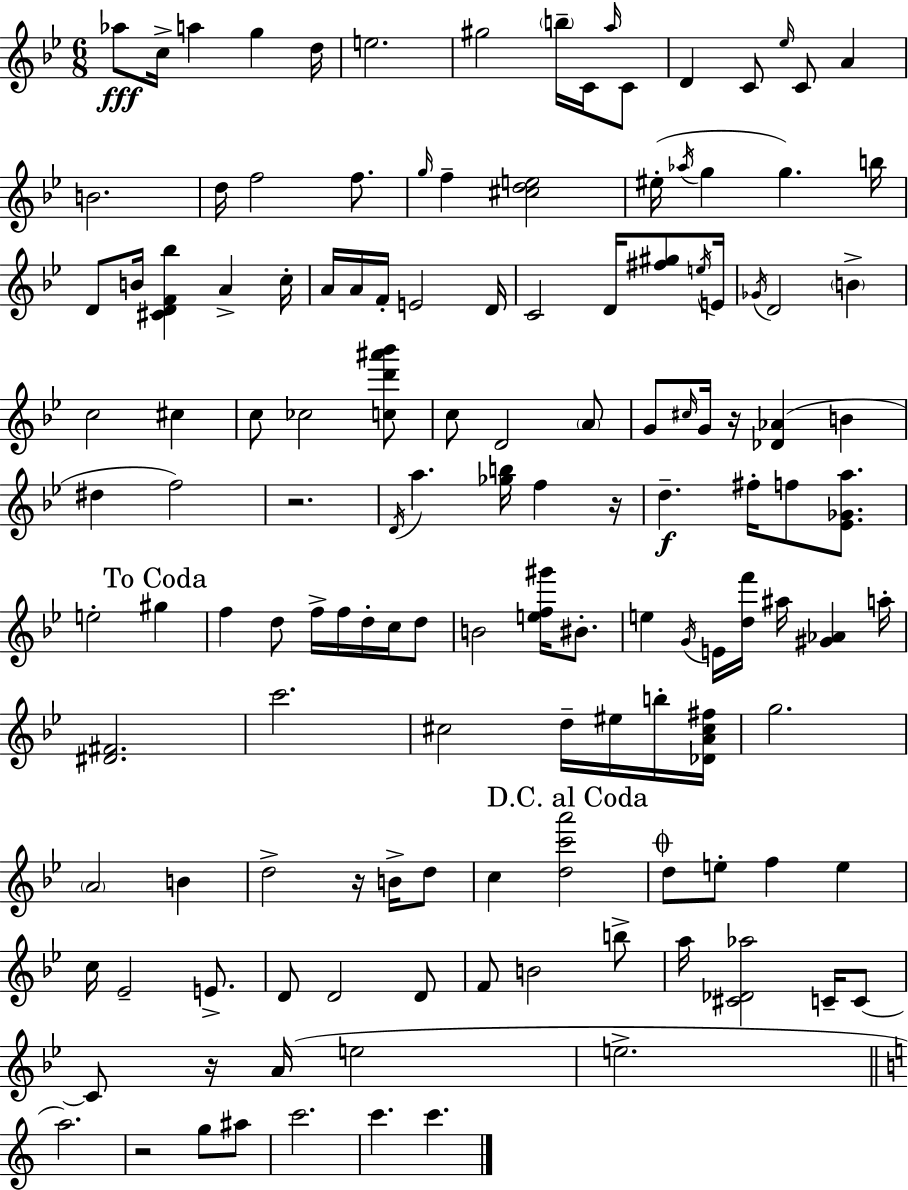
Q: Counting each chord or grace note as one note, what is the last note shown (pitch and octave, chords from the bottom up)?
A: C6